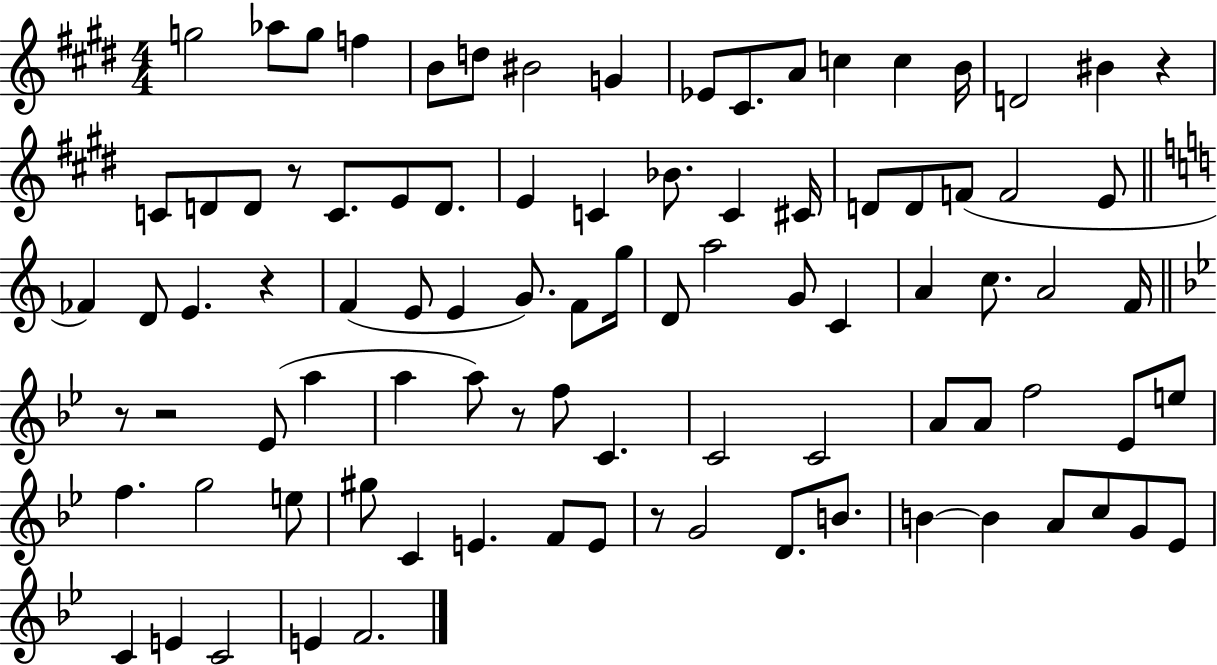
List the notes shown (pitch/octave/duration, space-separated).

G5/h Ab5/e G5/e F5/q B4/e D5/e B#4/h G4/q Eb4/e C#4/e. A4/e C5/q C5/q B4/s D4/h B#4/q R/q C4/e D4/e D4/e R/e C4/e. E4/e D4/e. E4/q C4/q Bb4/e. C4/q C#4/s D4/e D4/e F4/e F4/h E4/e Fb4/q D4/e E4/q. R/q F4/q E4/e E4/q G4/e. F4/e G5/s D4/e A5/h G4/e C4/q A4/q C5/e. A4/h F4/s R/e R/h Eb4/e A5/q A5/q A5/e R/e F5/e C4/q. C4/h C4/h A4/e A4/e F5/h Eb4/e E5/e F5/q. G5/h E5/e G#5/e C4/q E4/q. F4/e E4/e R/e G4/h D4/e. B4/e. B4/q B4/q A4/e C5/e G4/e Eb4/e C4/q E4/q C4/h E4/q F4/h.